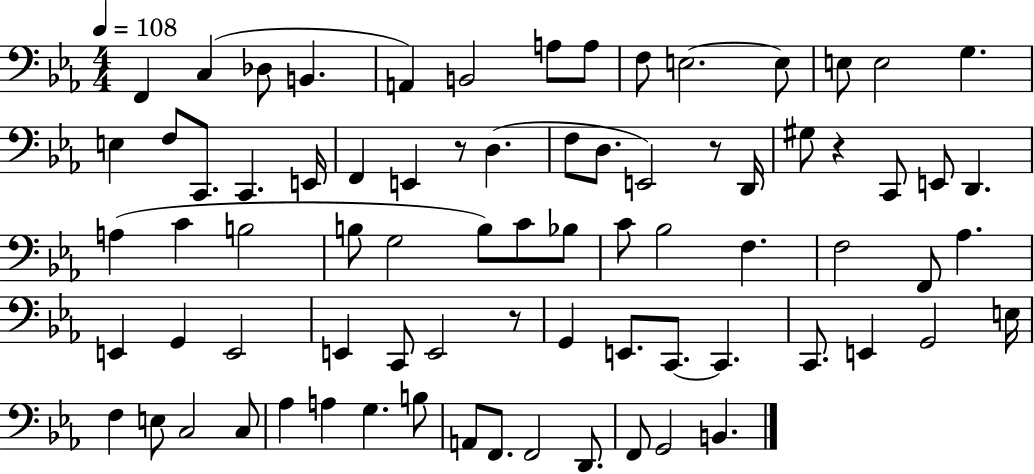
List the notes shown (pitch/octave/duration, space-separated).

F2/q C3/q Db3/e B2/q. A2/q B2/h A3/e A3/e F3/e E3/h. E3/e E3/e E3/h G3/q. E3/q F3/e C2/e. C2/q. E2/s F2/q E2/q R/e D3/q. F3/e D3/e. E2/h R/e D2/s G#3/e R/q C2/e E2/e D2/q. A3/q C4/q B3/h B3/e G3/h B3/e C4/e Bb3/e C4/e Bb3/h F3/q. F3/h F2/e Ab3/q. E2/q G2/q E2/h E2/q C2/e E2/h R/e G2/q E2/e. C2/e. C2/q. C2/e. E2/q G2/h E3/s F3/q E3/e C3/h C3/e Ab3/q A3/q G3/q. B3/e A2/e F2/e. F2/h D2/e. F2/e G2/h B2/q.